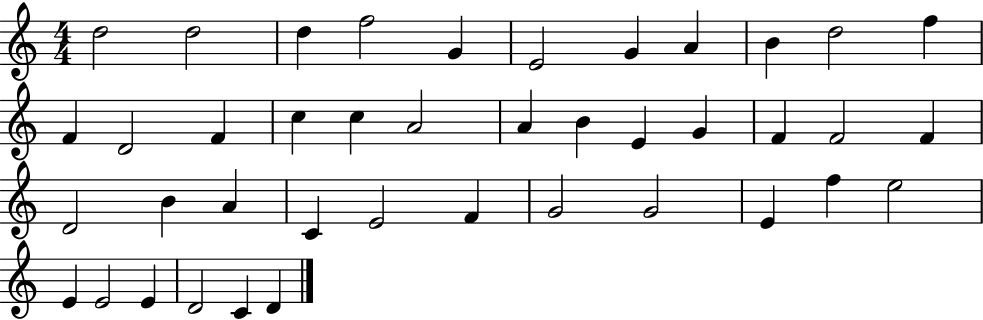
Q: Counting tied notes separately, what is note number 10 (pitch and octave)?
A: D5